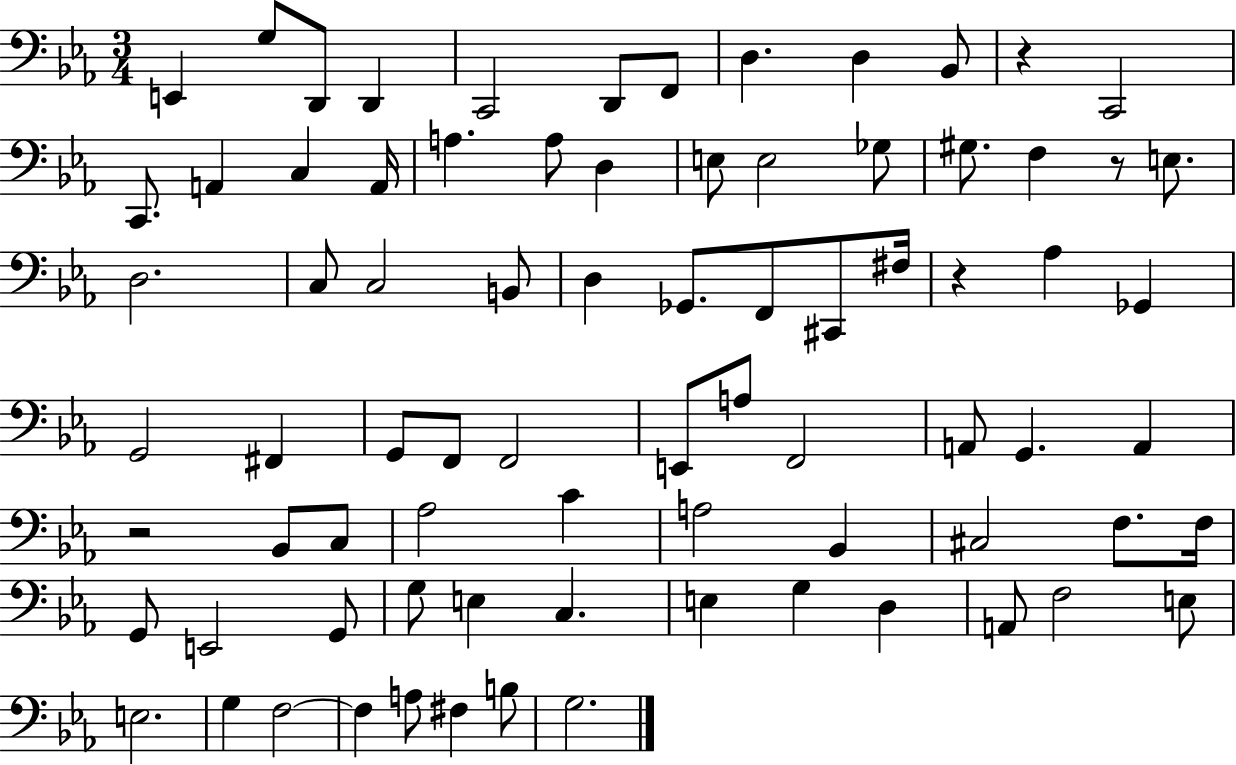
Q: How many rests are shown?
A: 4